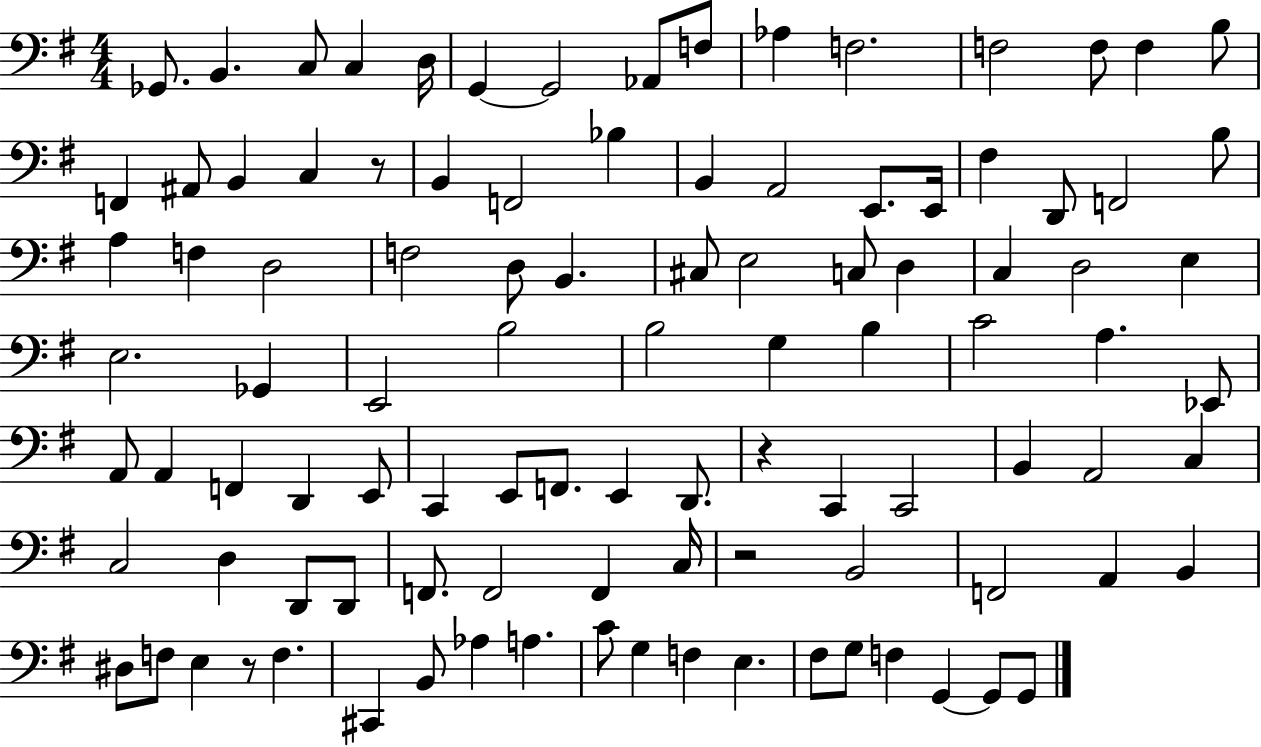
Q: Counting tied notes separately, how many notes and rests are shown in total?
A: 102